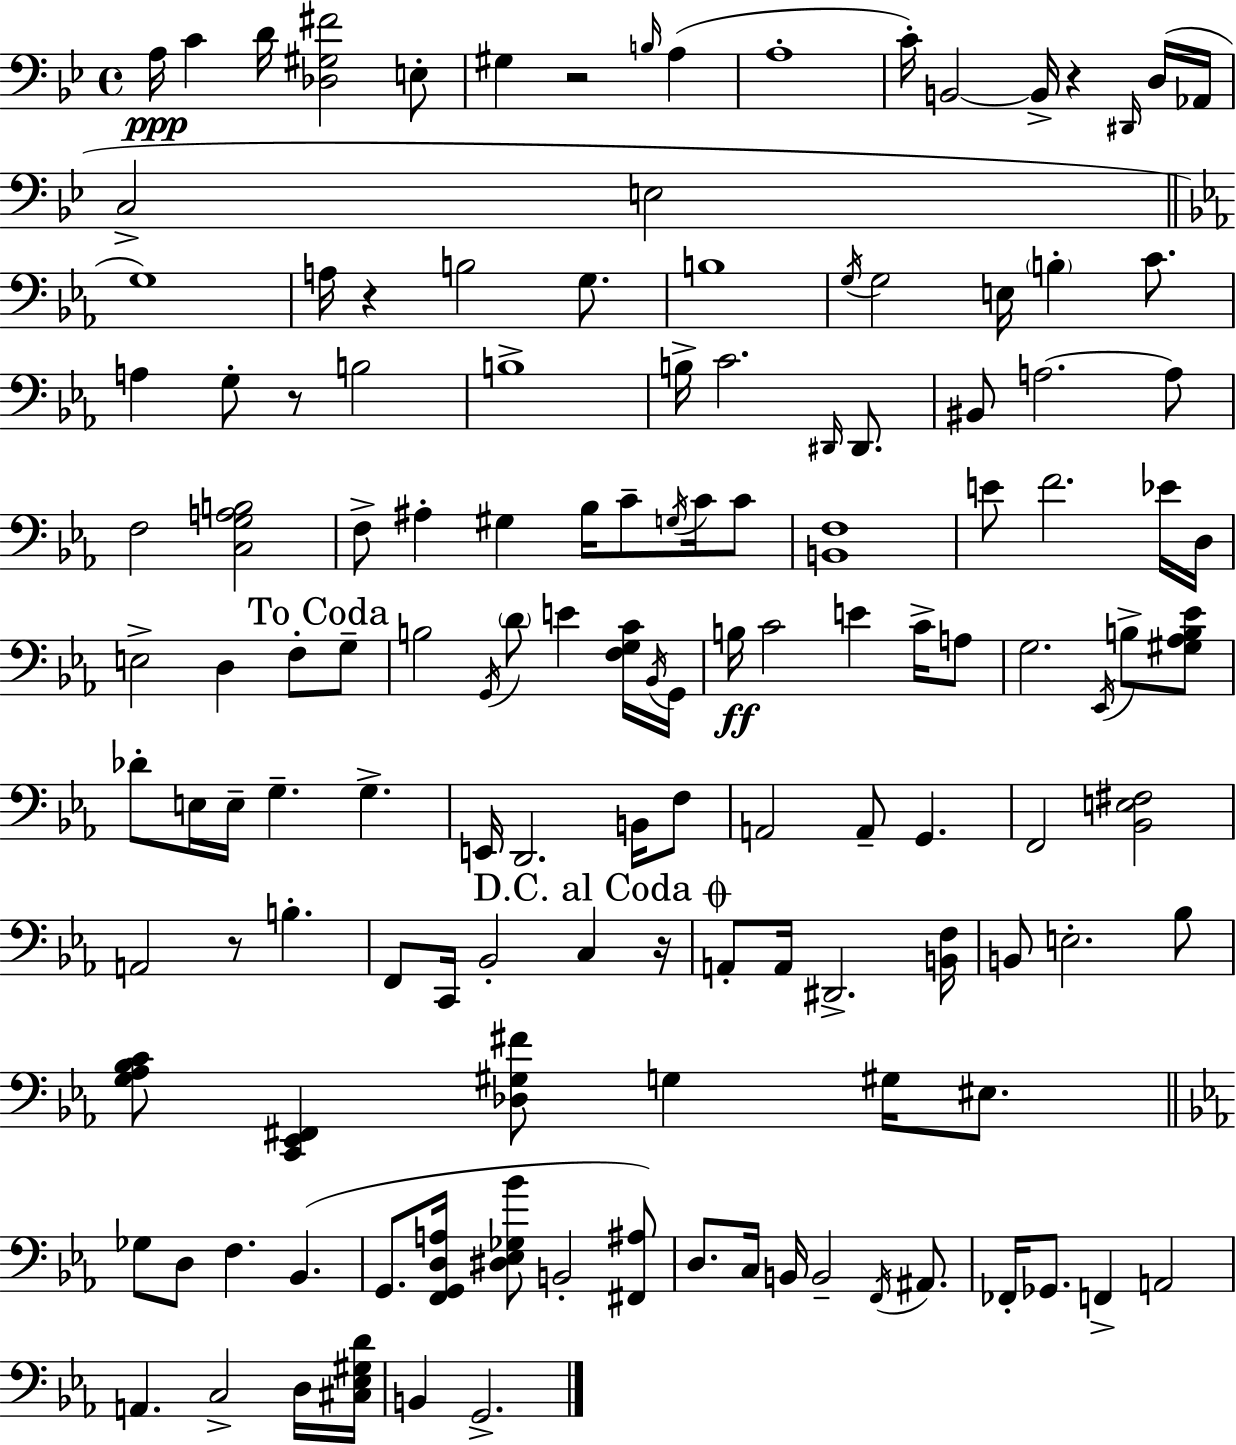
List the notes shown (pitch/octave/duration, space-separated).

A3/s C4/q D4/s [Db3,G#3,F#4]/h E3/e G#3/q R/h {B3/s} A3/q A3/w C4/s B2/h B2/s R/q {D#2/s} D3/s Ab2/s C3/h E3/h G3/w A3/s R/q B3/h G3/e. B3/w {G3/s} G3/h E3/s B3/q C4/e. A3/q G3/e R/e B3/h B3/w B3/s C4/h. {D#2/s} D#2/e. B#2/e A3/h. A3/e F3/h [C3,G3,A3,B3]/h F3/e A#3/q G#3/q Bb3/s C4/e {G3/s} C4/s C4/e [B2,F3]/w E4/e F4/h. Eb4/s D3/s E3/h D3/q F3/e G3/e B3/h {G2/s} D4/e E4/q [F3,G3,C4]/s {Bb2/s} G2/s B3/s C4/h E4/q C4/s A3/e G3/h. {Eb2/s} B3/e [G#3,Ab3,B3,Eb4]/e Db4/e E3/s E3/s G3/q. G3/q. E2/s D2/h. B2/s F3/e A2/h A2/e G2/q. F2/h [Bb2,E3,F#3]/h A2/h R/e B3/q. F2/e C2/s Bb2/h C3/q R/s A2/e A2/s D#2/h. [B2,F3]/s B2/e E3/h. Bb3/e [G3,Ab3,Bb3,C4]/e [C2,Eb2,F#2]/q [Db3,G#3,F#4]/e G3/q G#3/s E#3/e. Gb3/e D3/e F3/q. Bb2/q. G2/e. [F2,G2,D3,A3]/s [D#3,Eb3,Gb3,Bb4]/e B2/h [F#2,A#3]/e D3/e. C3/s B2/s B2/h {F2/s} A#2/e. Fb2/s Gb2/e. F2/q A2/h A2/q. C3/h D3/s [C#3,Eb3,G#3,D4]/s B2/q G2/h.